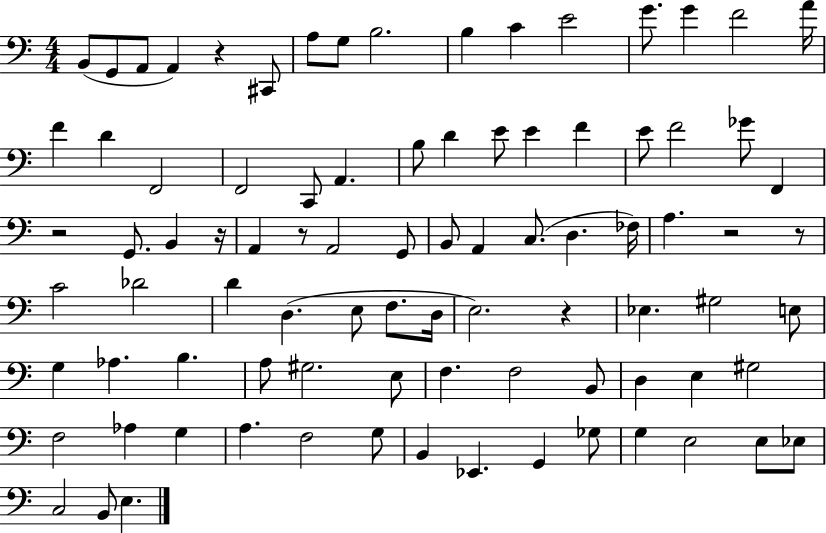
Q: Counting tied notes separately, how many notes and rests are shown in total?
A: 88